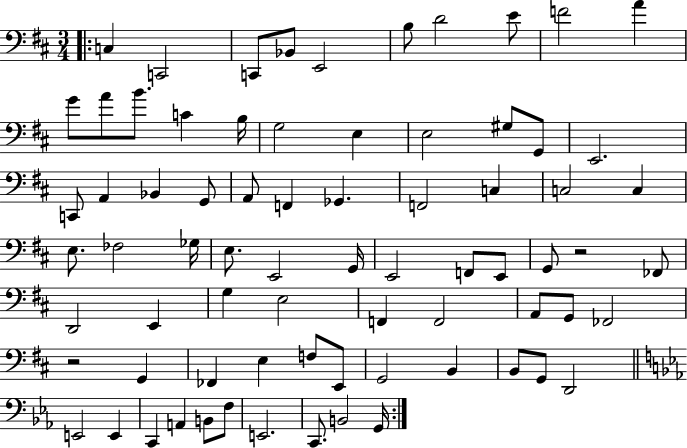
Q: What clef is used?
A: bass